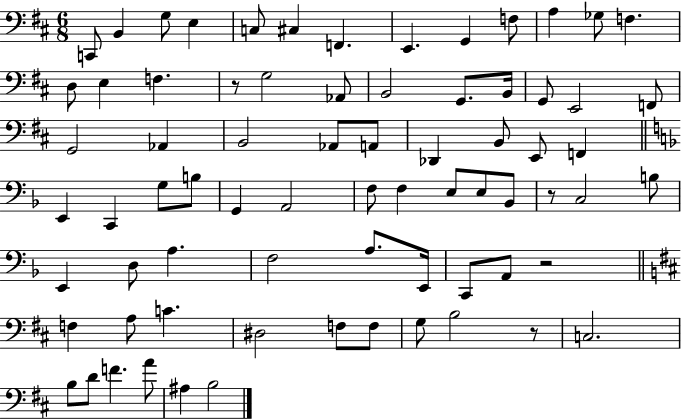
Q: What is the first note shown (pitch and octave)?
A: C2